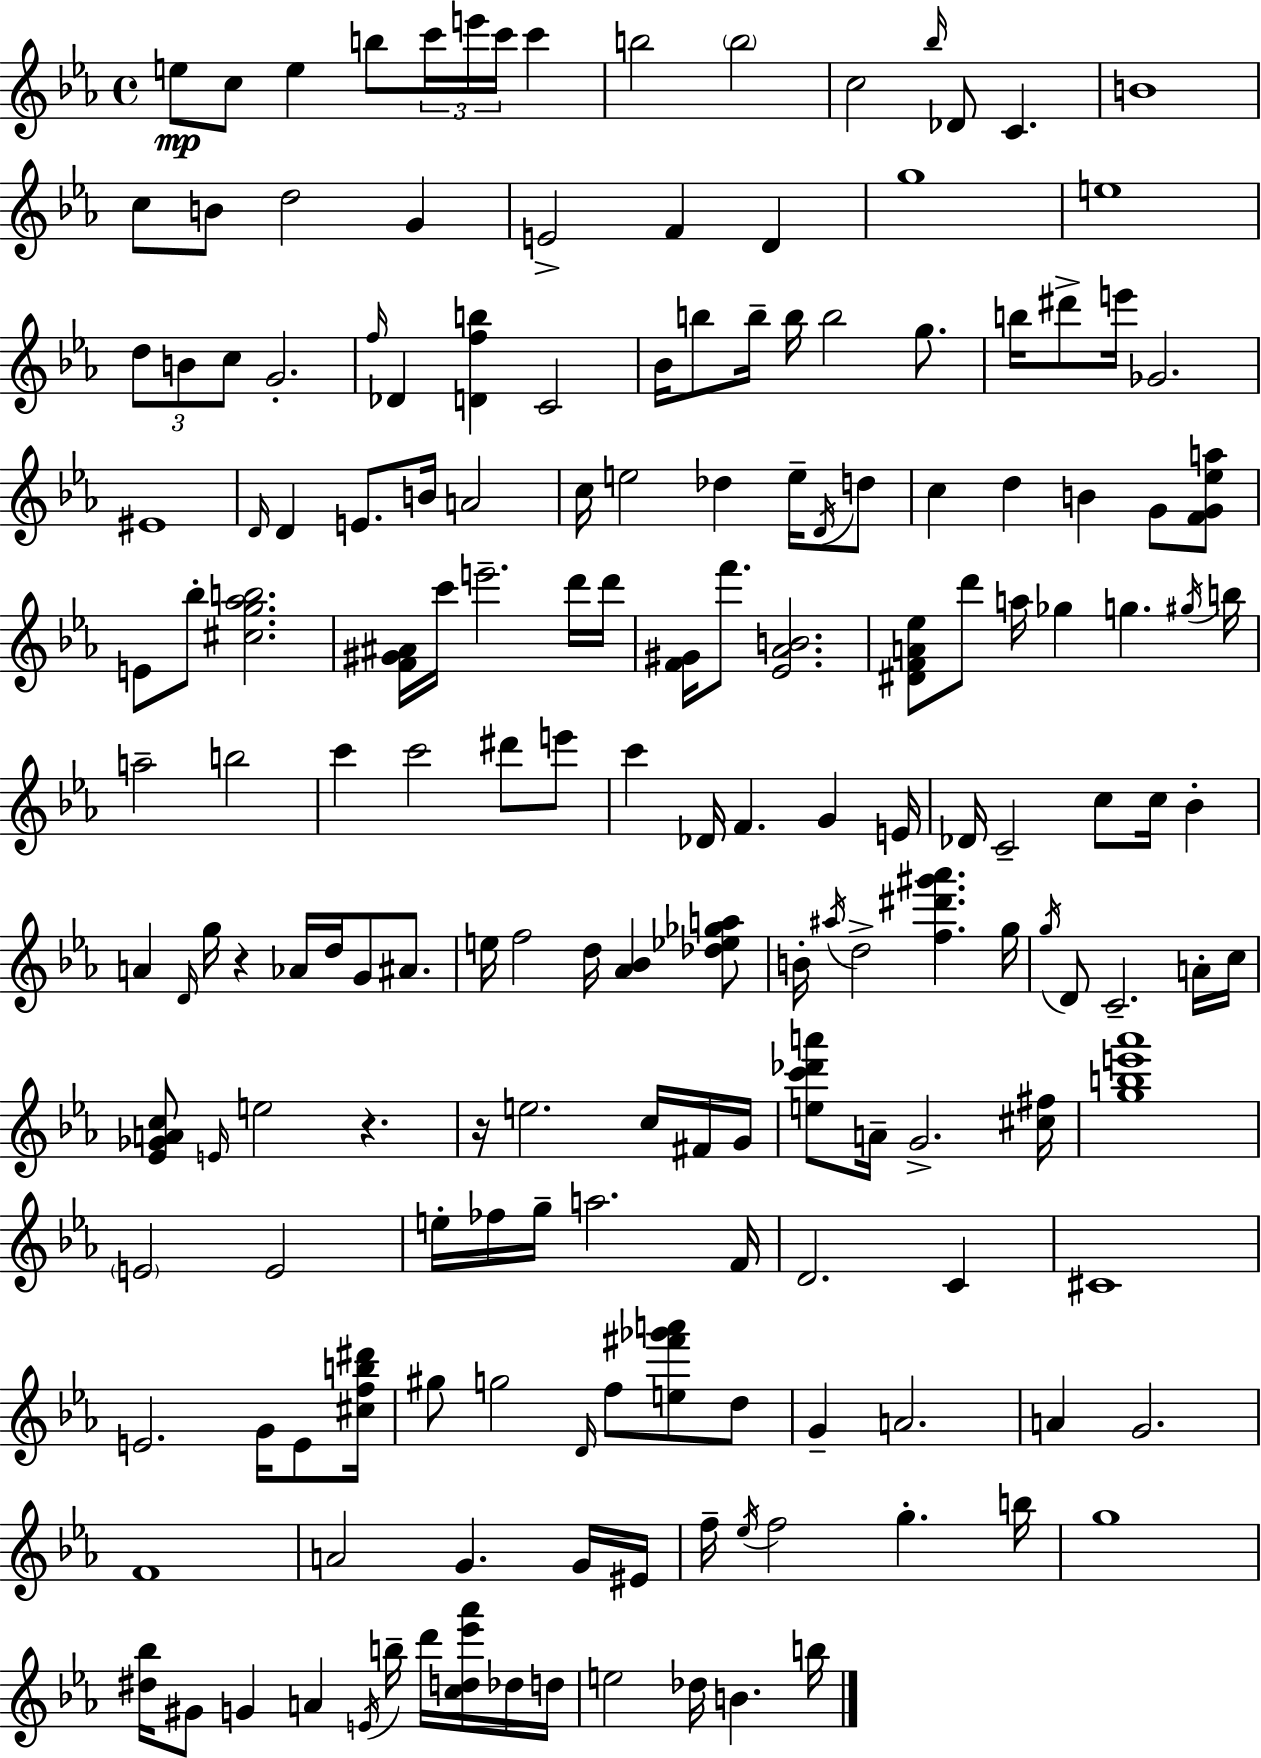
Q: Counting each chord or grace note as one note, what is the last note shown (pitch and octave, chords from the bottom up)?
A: B5